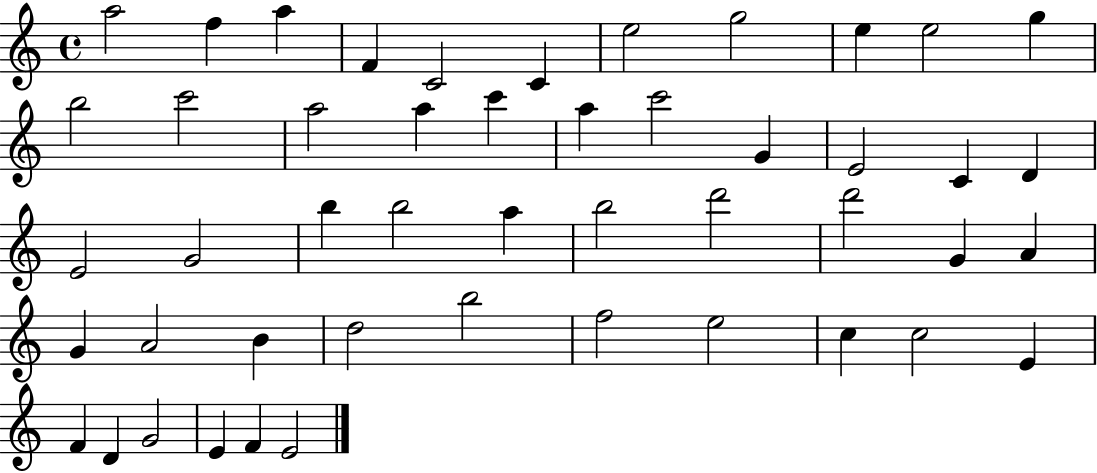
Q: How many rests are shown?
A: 0